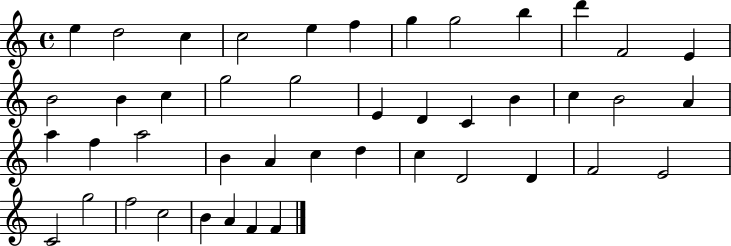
E5/q D5/h C5/q C5/h E5/q F5/q G5/q G5/h B5/q D6/q F4/h E4/q B4/h B4/q C5/q G5/h G5/h E4/q D4/q C4/q B4/q C5/q B4/h A4/q A5/q F5/q A5/h B4/q A4/q C5/q D5/q C5/q D4/h D4/q F4/h E4/h C4/h G5/h F5/h C5/h B4/q A4/q F4/q F4/q